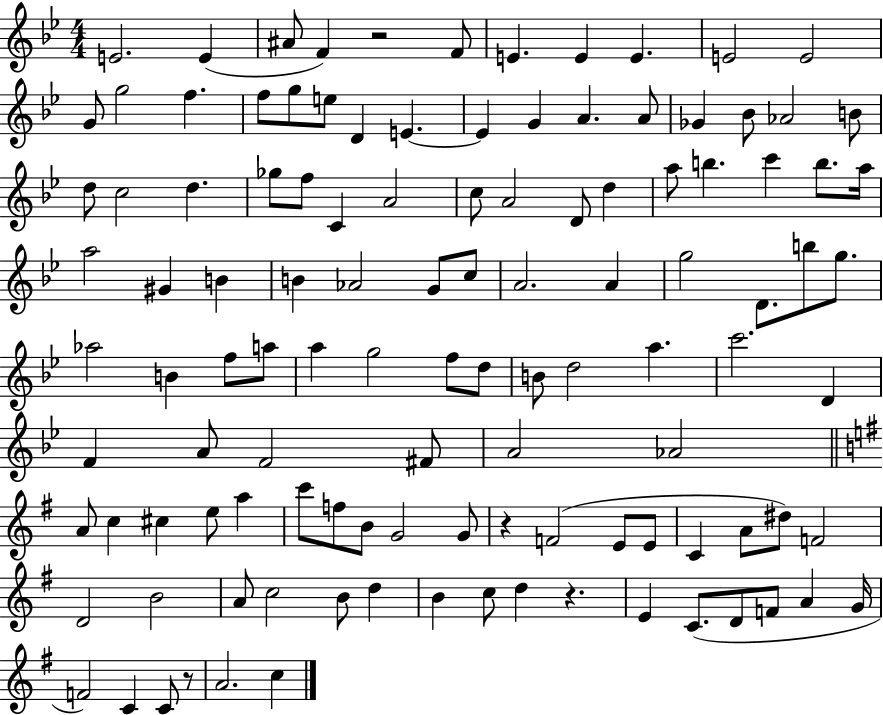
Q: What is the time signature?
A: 4/4